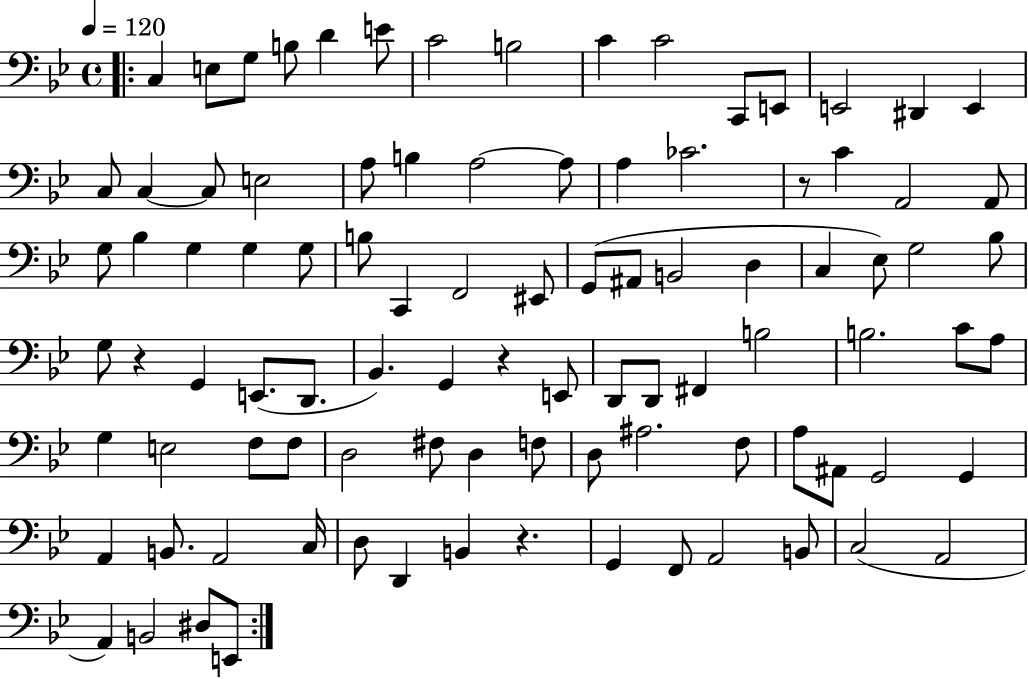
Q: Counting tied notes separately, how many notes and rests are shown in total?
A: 95